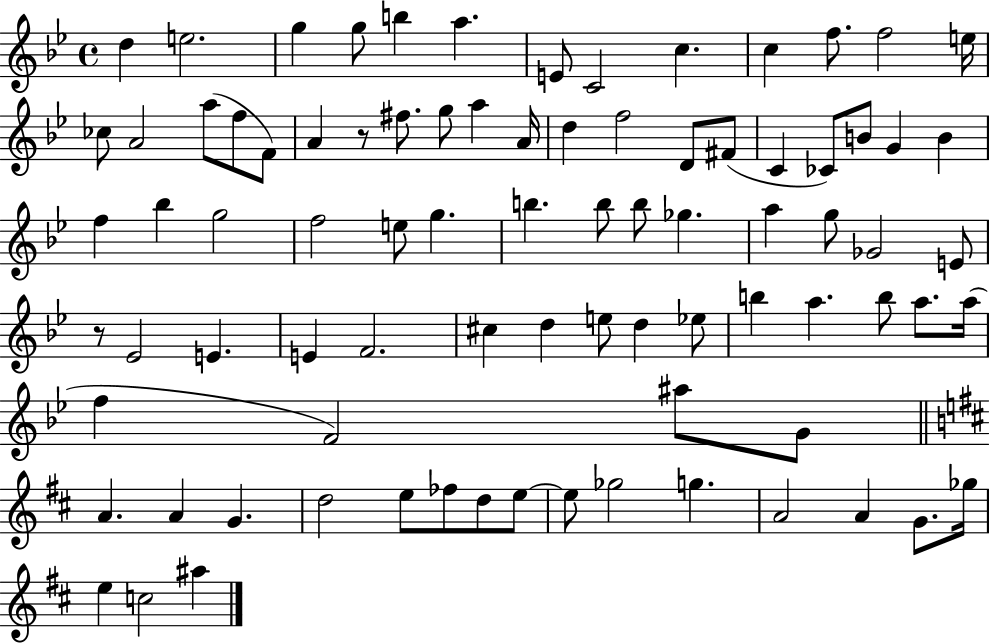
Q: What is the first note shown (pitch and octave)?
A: D5